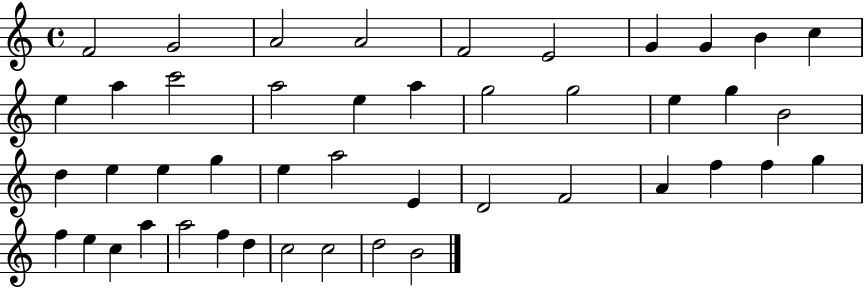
F4/h G4/h A4/h A4/h F4/h E4/h G4/q G4/q B4/q C5/q E5/q A5/q C6/h A5/h E5/q A5/q G5/h G5/h E5/q G5/q B4/h D5/q E5/q E5/q G5/q E5/q A5/h E4/q D4/h F4/h A4/q F5/q F5/q G5/q F5/q E5/q C5/q A5/q A5/h F5/q D5/q C5/h C5/h D5/h B4/h